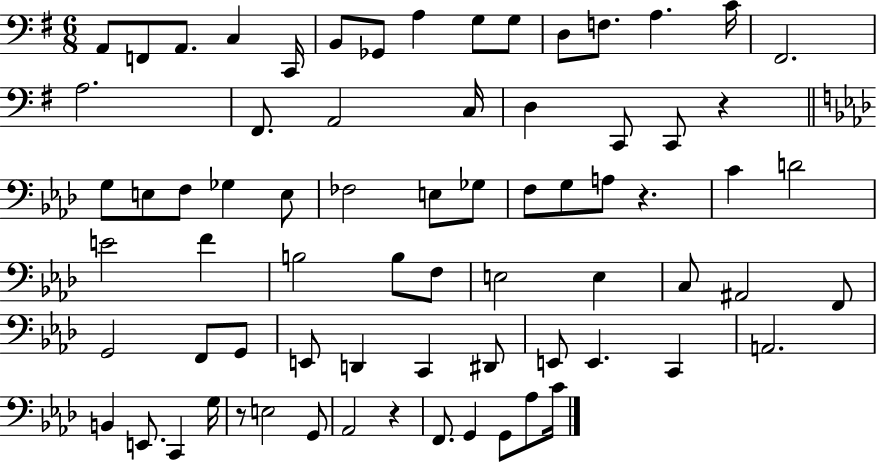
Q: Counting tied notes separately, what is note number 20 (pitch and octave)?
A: D3